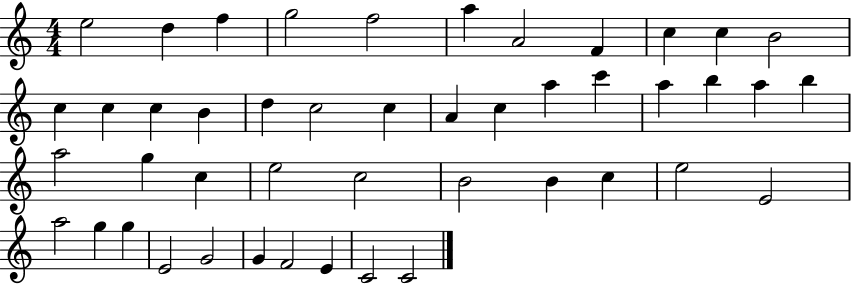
E5/h D5/q F5/q G5/h F5/h A5/q A4/h F4/q C5/q C5/q B4/h C5/q C5/q C5/q B4/q D5/q C5/h C5/q A4/q C5/q A5/q C6/q A5/q B5/q A5/q B5/q A5/h G5/q C5/q E5/h C5/h B4/h B4/q C5/q E5/h E4/h A5/h G5/q G5/q E4/h G4/h G4/q F4/h E4/q C4/h C4/h